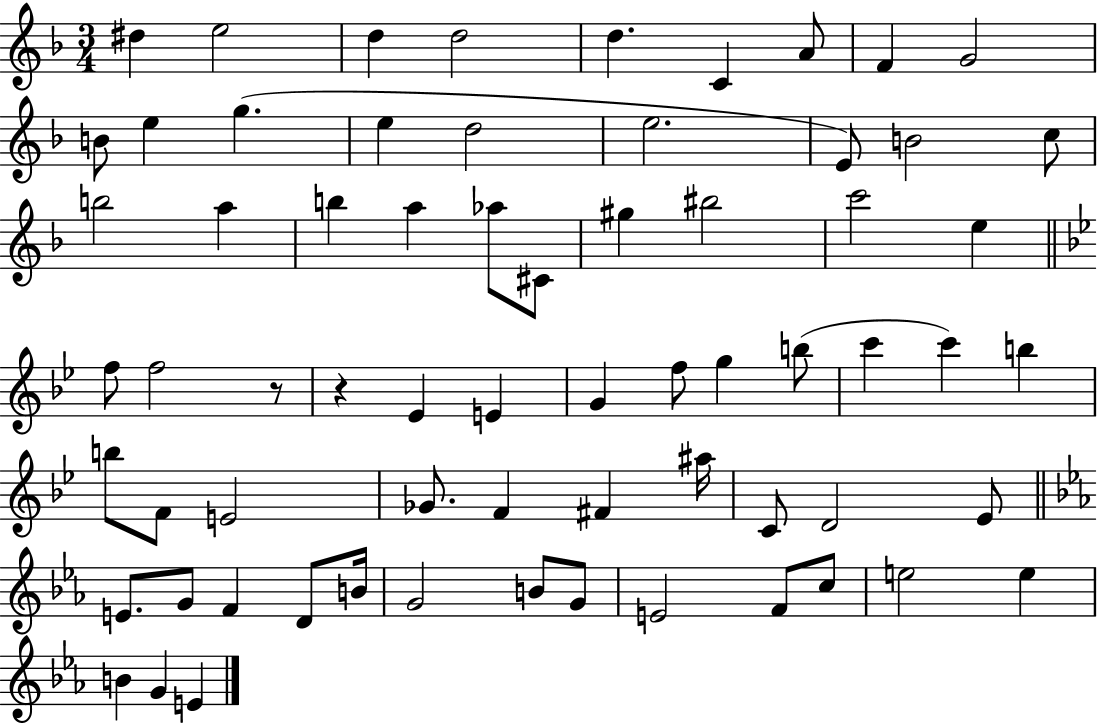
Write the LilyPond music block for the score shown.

{
  \clef treble
  \numericTimeSignature
  \time 3/4
  \key f \major
  dis''4 e''2 | d''4 d''2 | d''4. c'4 a'8 | f'4 g'2 | \break b'8 e''4 g''4.( | e''4 d''2 | e''2. | e'8) b'2 c''8 | \break b''2 a''4 | b''4 a''4 aes''8 cis'8 | gis''4 bis''2 | c'''2 e''4 | \break \bar "||" \break \key bes \major f''8 f''2 r8 | r4 ees'4 e'4 | g'4 f''8 g''4 b''8( | c'''4 c'''4) b''4 | \break b''8 f'8 e'2 | ges'8. f'4 fis'4 ais''16 | c'8 d'2 ees'8 | \bar "||" \break \key c \minor e'8. g'8 f'4 d'8 b'16 | g'2 b'8 g'8 | e'2 f'8 c''8 | e''2 e''4 | \break b'4 g'4 e'4 | \bar "|."
}